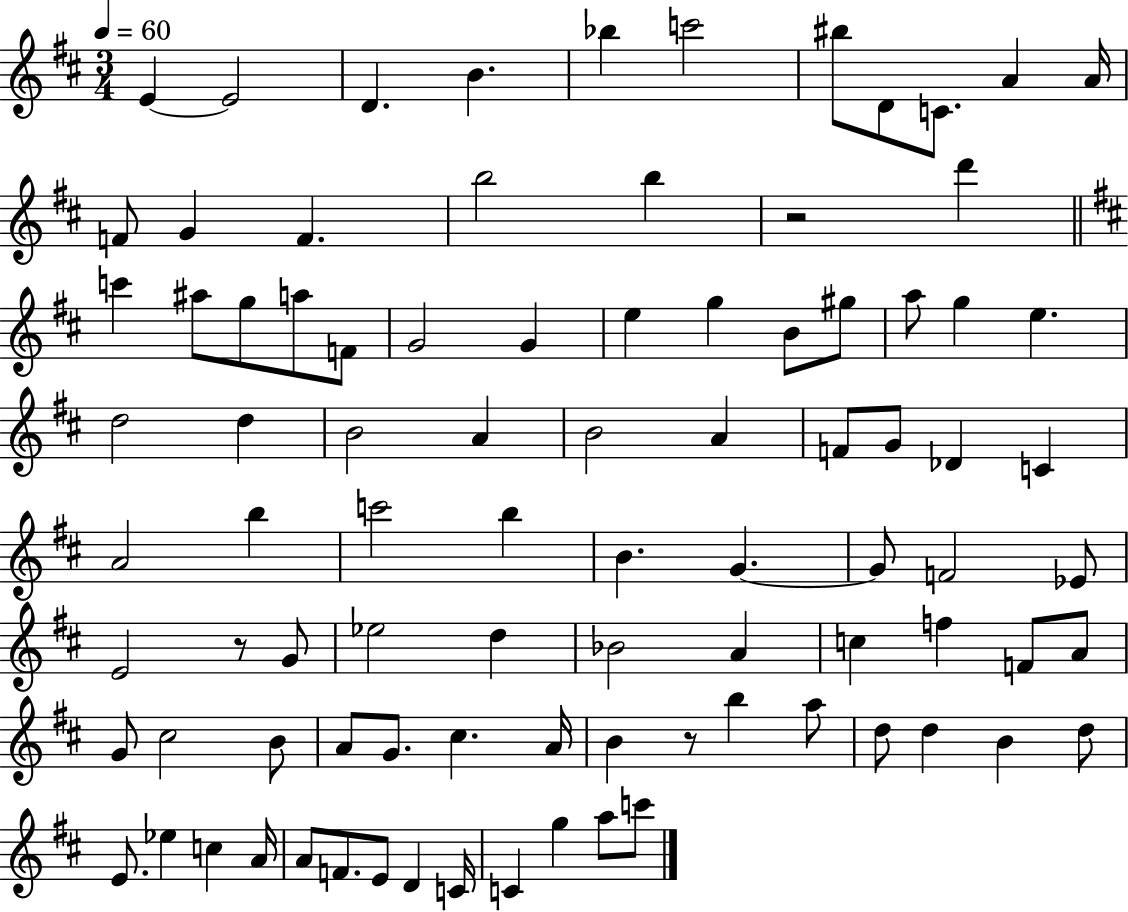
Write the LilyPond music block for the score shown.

{
  \clef treble
  \numericTimeSignature
  \time 3/4
  \key d \major
  \tempo 4 = 60
  e'4~ e'2 | d'4. b'4. | bes''4 c'''2 | bis''8 d'8 c'8. a'4 a'16 | \break f'8 g'4 f'4. | b''2 b''4 | r2 d'''4 | \bar "||" \break \key d \major c'''4 ais''8 g''8 a''8 f'8 | g'2 g'4 | e''4 g''4 b'8 gis''8 | a''8 g''4 e''4. | \break d''2 d''4 | b'2 a'4 | b'2 a'4 | f'8 g'8 des'4 c'4 | \break a'2 b''4 | c'''2 b''4 | b'4. g'4.~ | g'8 f'2 ees'8 | \break e'2 r8 g'8 | ees''2 d''4 | bes'2 a'4 | c''4 f''4 f'8 a'8 | \break g'8 cis''2 b'8 | a'8 g'8. cis''4. a'16 | b'4 r8 b''4 a''8 | d''8 d''4 b'4 d''8 | \break e'8. ees''4 c''4 a'16 | a'8 f'8. e'8 d'4 c'16 | c'4 g''4 a''8 c'''8 | \bar "|."
}